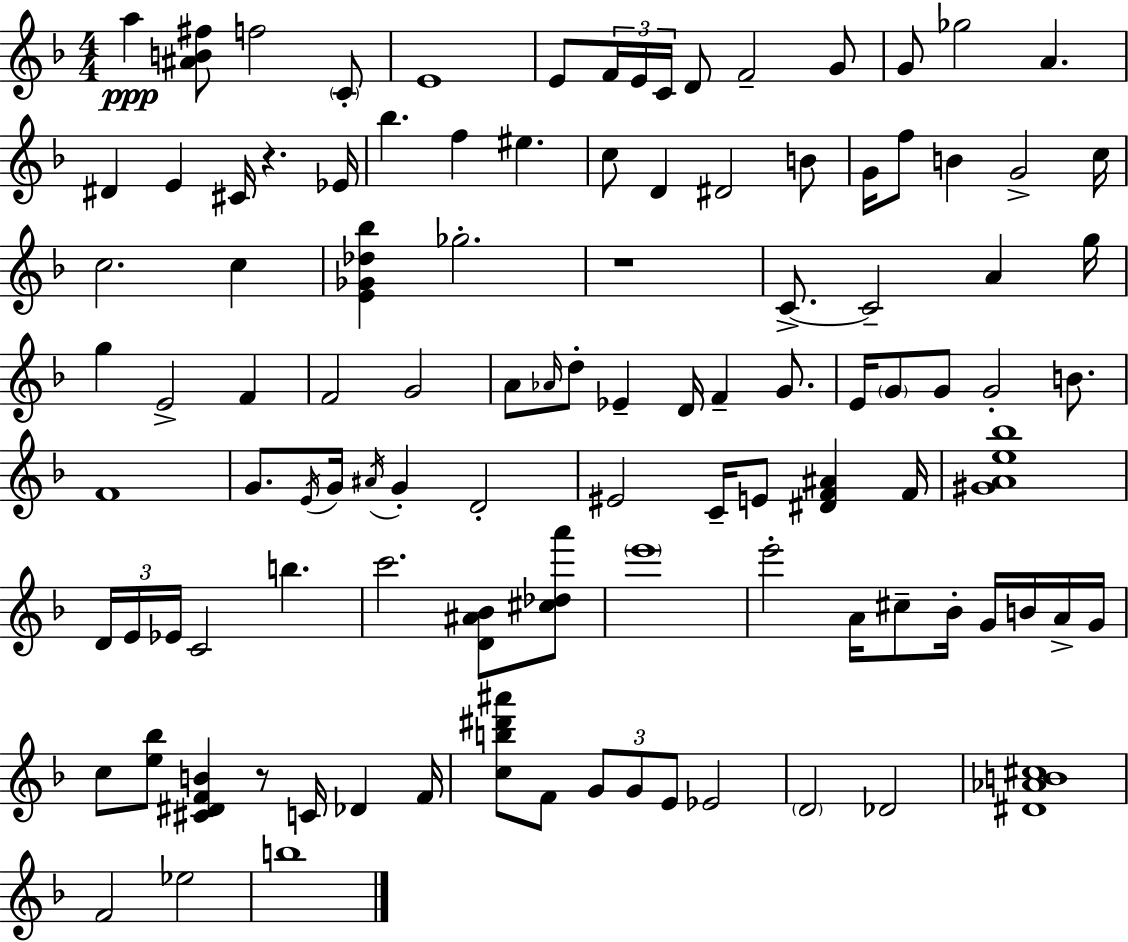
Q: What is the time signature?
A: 4/4